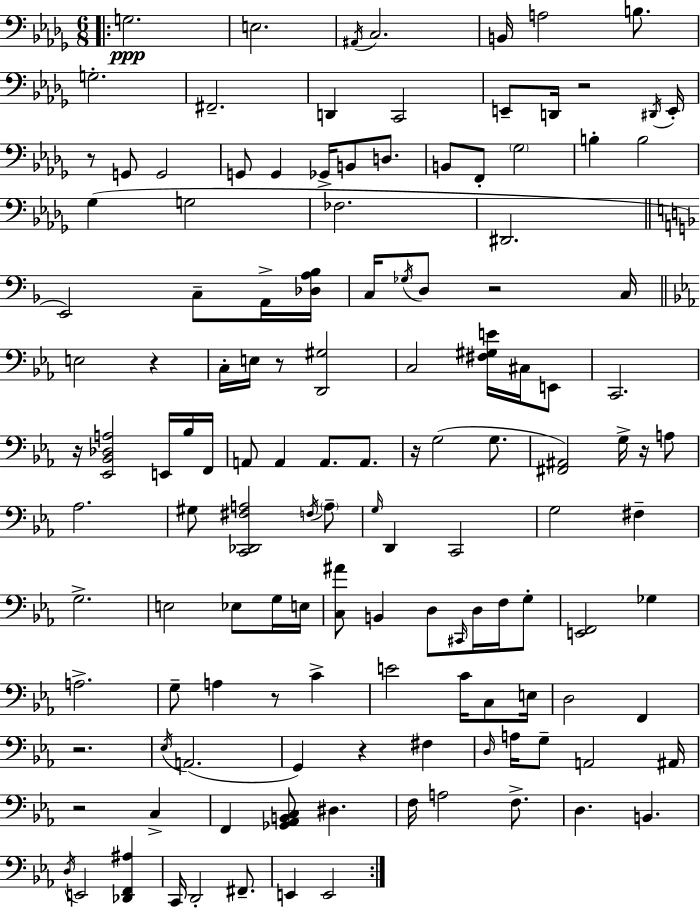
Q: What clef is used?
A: bass